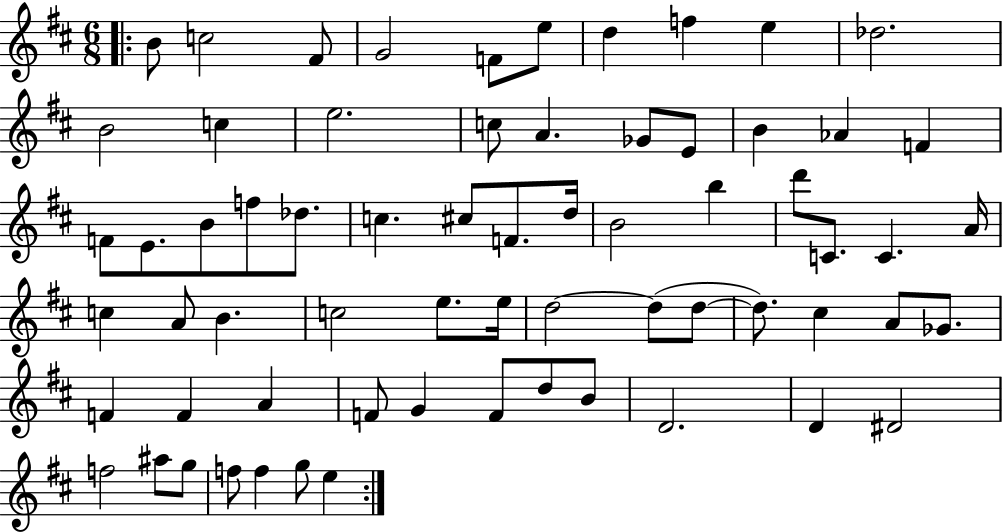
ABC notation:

X:1
T:
M:6/8
L:1/8
K:D
|: B =c4 F | G4 =F e | d2 =f2 e2 | _d6 |
B4 =c2 | e6 | =c A3 _G E | B2 _A2 =F2 |
=F E3/2 B =f _d3/2 | =c3 ^c =F3/2 d/2 | B4 b2 | d' =C3/2 =C3 A/2 |
=c2 A B3 | =c4 e3/2 e/2 | d4- (d d- | d3/2) c2 A _G3/2 |
=F2 =F2 A2 | =F G2 =F d B | D6 | D2 ^D4 |
=f4 ^a g | =f =f2 g e2 :|